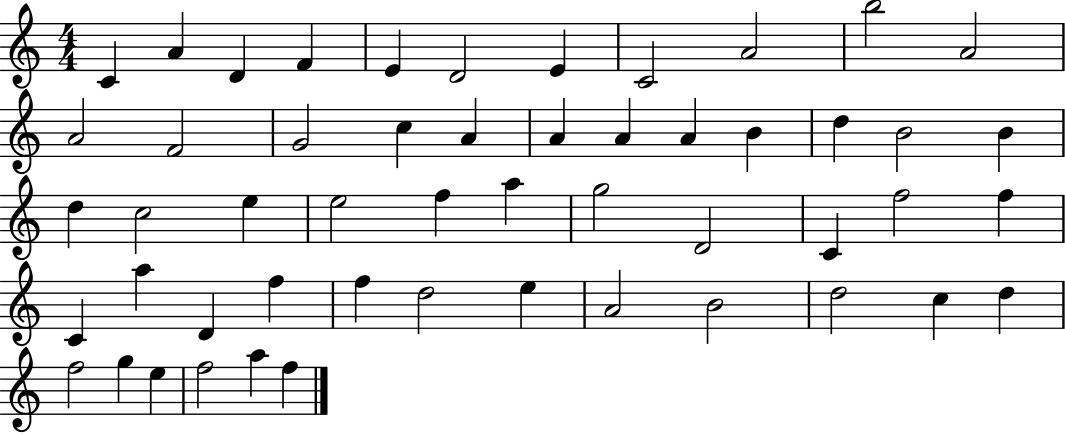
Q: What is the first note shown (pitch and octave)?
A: C4